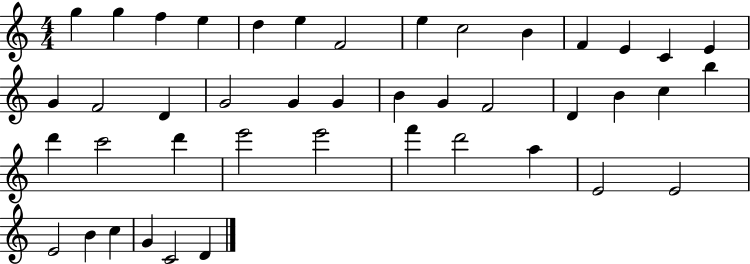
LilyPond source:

{
  \clef treble
  \numericTimeSignature
  \time 4/4
  \key c \major
  g''4 g''4 f''4 e''4 | d''4 e''4 f'2 | e''4 c''2 b'4 | f'4 e'4 c'4 e'4 | \break g'4 f'2 d'4 | g'2 g'4 g'4 | b'4 g'4 f'2 | d'4 b'4 c''4 b''4 | \break d'''4 c'''2 d'''4 | e'''2 e'''2 | f'''4 d'''2 a''4 | e'2 e'2 | \break e'2 b'4 c''4 | g'4 c'2 d'4 | \bar "|."
}